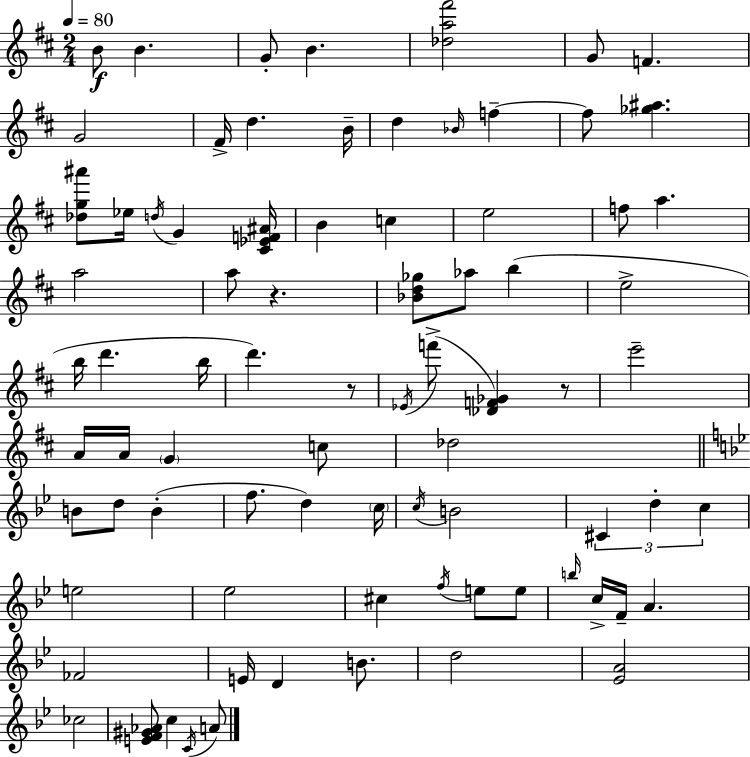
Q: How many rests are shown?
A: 3